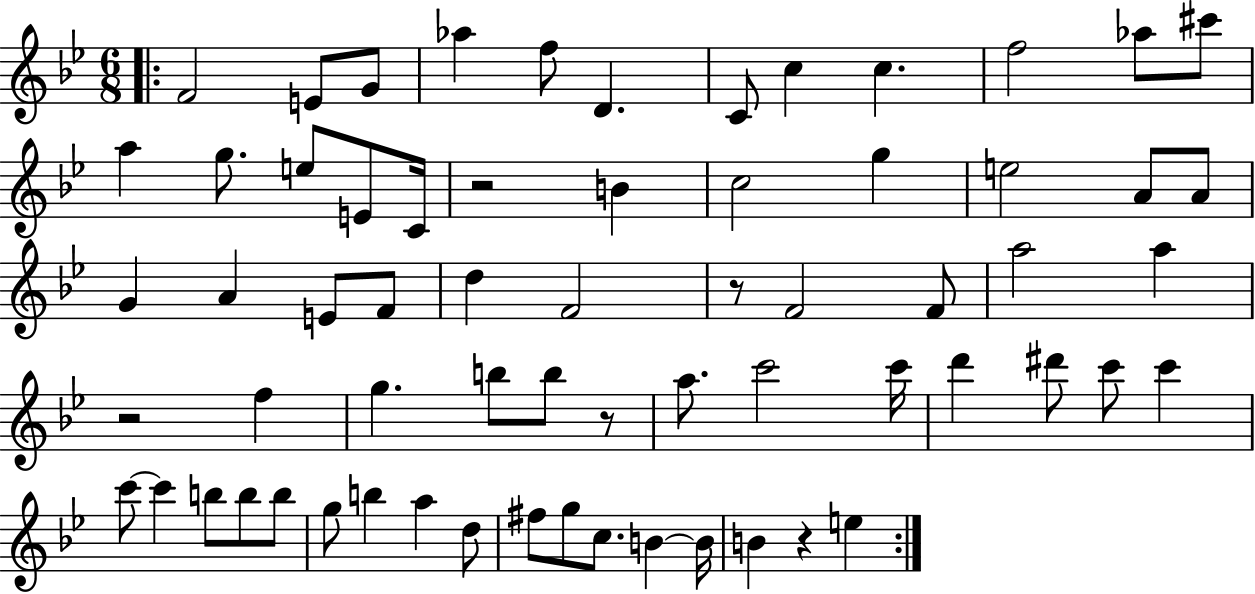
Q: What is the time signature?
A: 6/8